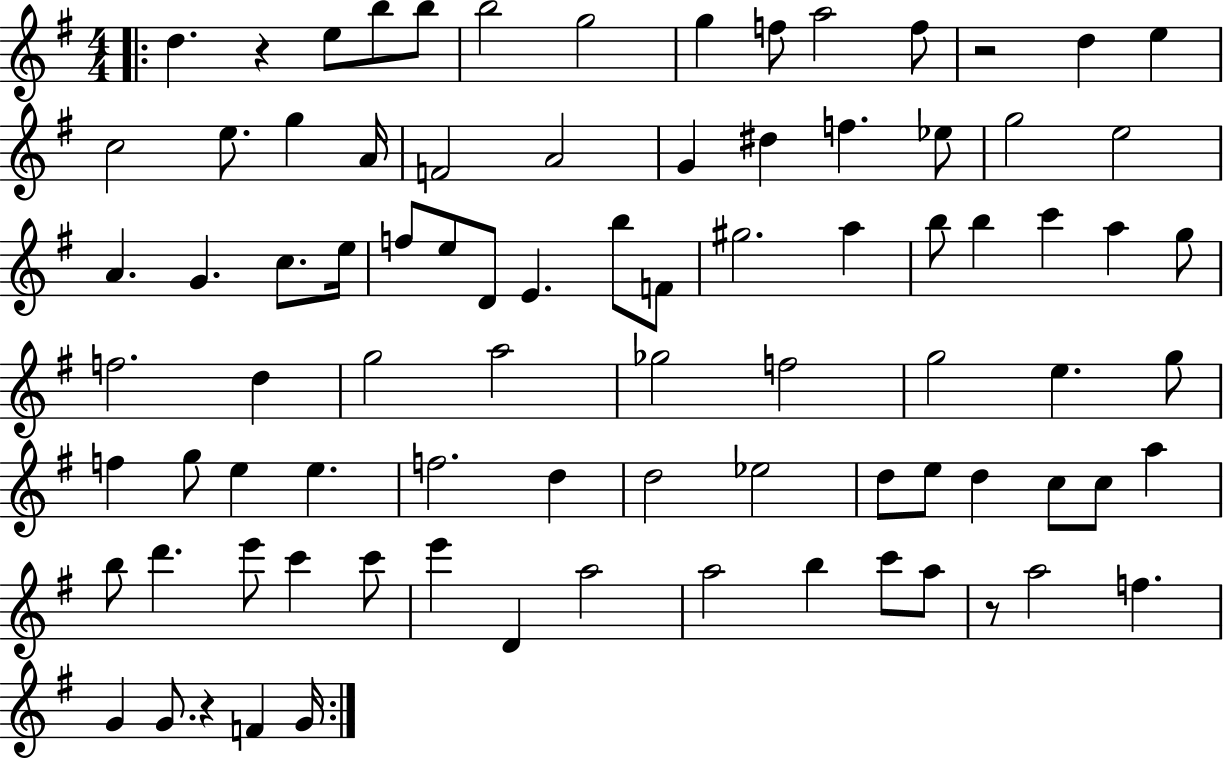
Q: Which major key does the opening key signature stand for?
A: G major